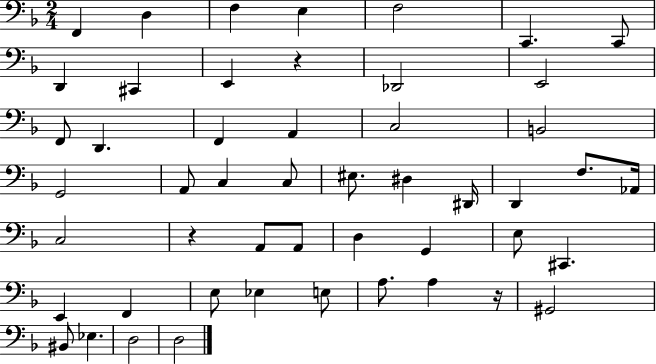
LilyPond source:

{
  \clef bass
  \numericTimeSignature
  \time 2/4
  \key f \major
  f,4 d4 | f4 e4 | f2 | c,4. c,8 | \break d,4 cis,4 | e,4 r4 | des,2 | e,2 | \break f,8 d,4. | f,4 a,4 | c2 | b,2 | \break g,2 | a,8 c4 c8 | eis8. dis4 dis,16 | d,4 f8. aes,16 | \break c2 | r4 a,8 a,8 | d4 g,4 | e8 cis,4. | \break e,4 f,4 | e8 ees4 e8 | a8. a4 r16 | gis,2 | \break bis,8 ees4. | d2 | d2 | \bar "|."
}